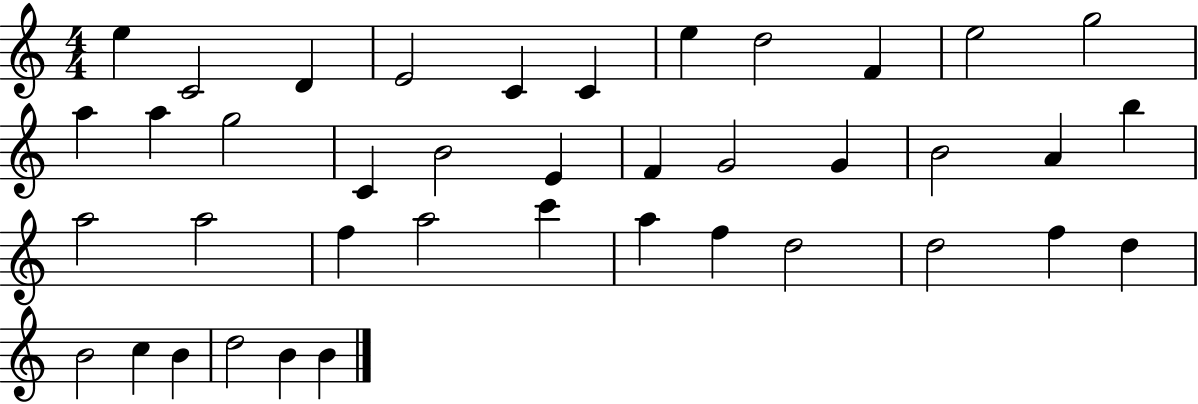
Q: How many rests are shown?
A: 0